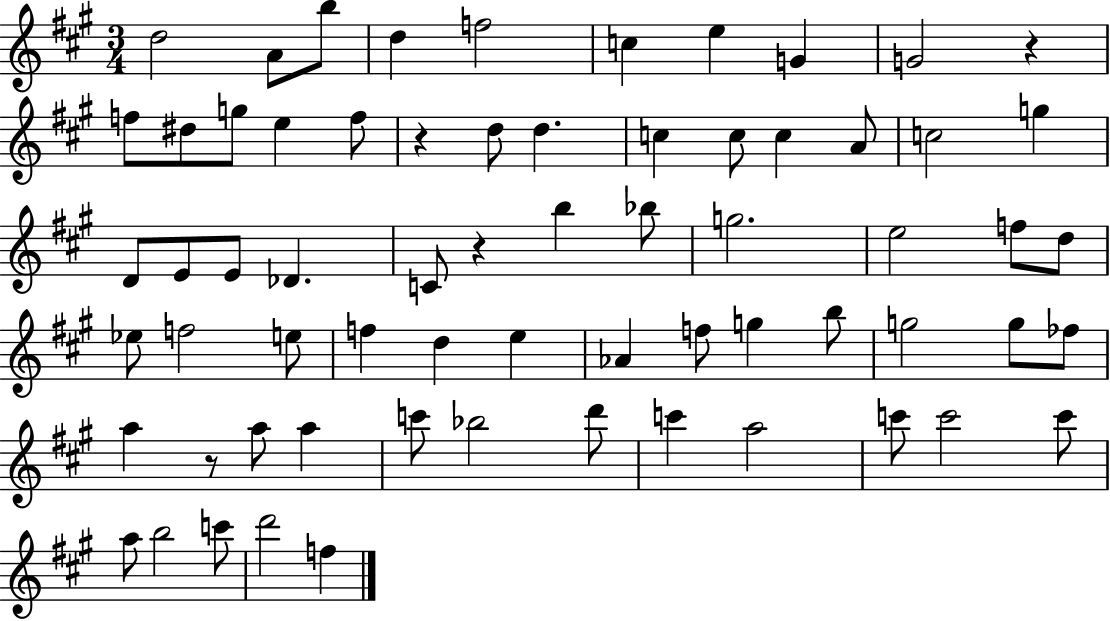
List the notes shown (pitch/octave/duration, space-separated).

D5/h A4/e B5/e D5/q F5/h C5/q E5/q G4/q G4/h R/q F5/e D#5/e G5/e E5/q F5/e R/q D5/e D5/q. C5/q C5/e C5/q A4/e C5/h G5/q D4/e E4/e E4/e Db4/q. C4/e R/q B5/q Bb5/e G5/h. E5/h F5/e D5/e Eb5/e F5/h E5/e F5/q D5/q E5/q Ab4/q F5/e G5/q B5/e G5/h G5/e Fb5/e A5/q R/e A5/e A5/q C6/e Bb5/h D6/e C6/q A5/h C6/e C6/h C6/e A5/e B5/h C6/e D6/h F5/q